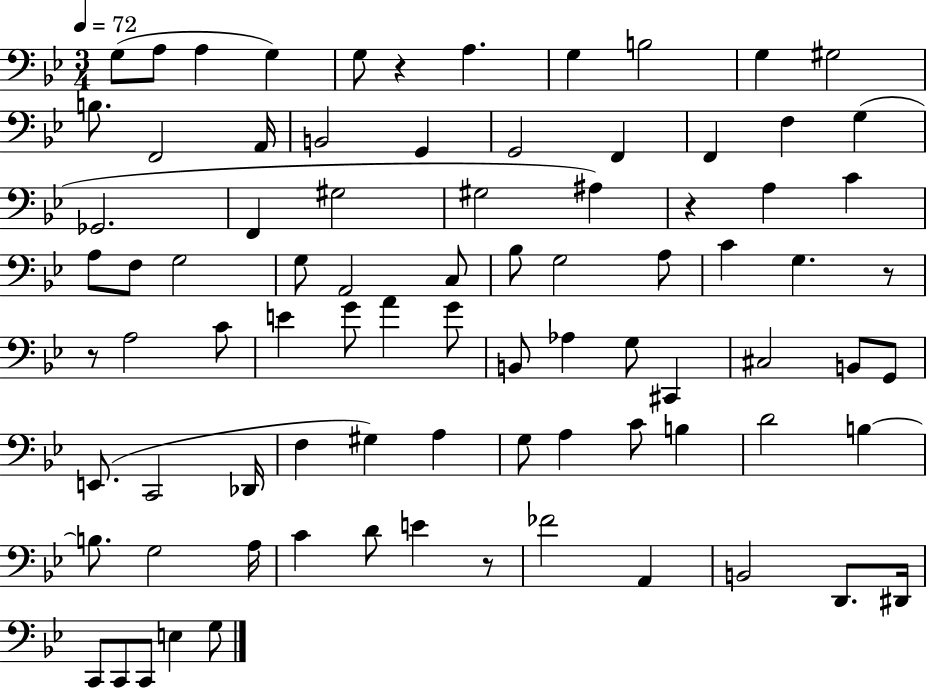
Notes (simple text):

G3/e A3/e A3/q G3/q G3/e R/q A3/q. G3/q B3/h G3/q G#3/h B3/e. F2/h A2/s B2/h G2/q G2/h F2/q F2/q F3/q G3/q Gb2/h. F2/q G#3/h G#3/h A#3/q R/q A3/q C4/q A3/e F3/e G3/h G3/e A2/h C3/e Bb3/e G3/h A3/e C4/q G3/q. R/e R/e A3/h C4/e E4/q G4/e A4/q G4/e B2/e Ab3/q G3/e C#2/q C#3/h B2/e G2/e E2/e. C2/h Db2/s F3/q G#3/q A3/q G3/e A3/q C4/e B3/q D4/h B3/q B3/e. G3/h A3/s C4/q D4/e E4/q R/e Fb4/h A2/q B2/h D2/e. D#2/s C2/e C2/e C2/e E3/q G3/e